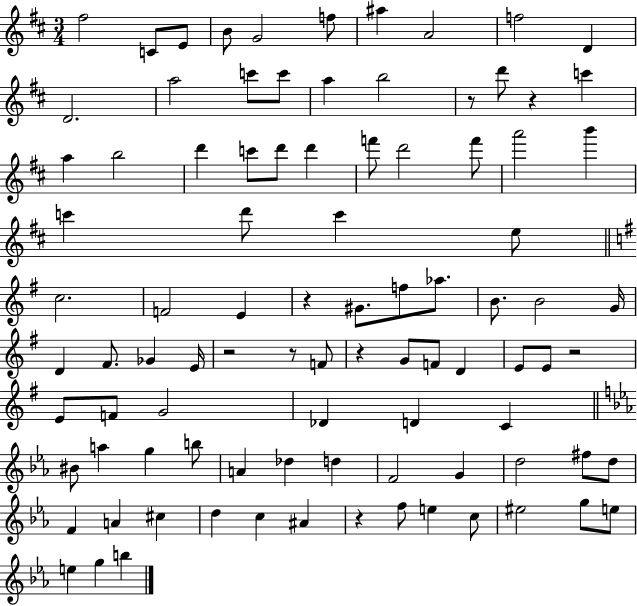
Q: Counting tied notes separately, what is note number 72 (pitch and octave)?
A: A4